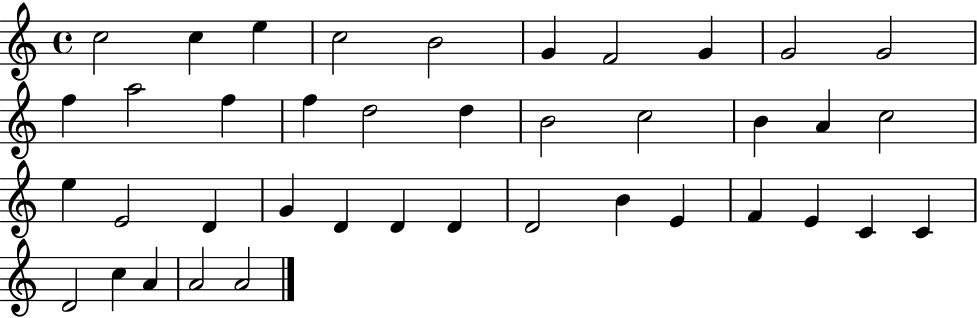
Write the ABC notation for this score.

X:1
T:
M:C
L:1/8
K:C
c4 c2 e2 | c4 B4 | G2 F4 G2 | G4 G4 |
f2 a4 f2 | f2 d4 d2 | B4 c4 | B2 A2 c4 |
e2 E4 D2 | G2 D2 D2 D2 | D4 B2 E2 | F2 E2 C2 C2 |
D4 c2 A2 | A4 A4 |]